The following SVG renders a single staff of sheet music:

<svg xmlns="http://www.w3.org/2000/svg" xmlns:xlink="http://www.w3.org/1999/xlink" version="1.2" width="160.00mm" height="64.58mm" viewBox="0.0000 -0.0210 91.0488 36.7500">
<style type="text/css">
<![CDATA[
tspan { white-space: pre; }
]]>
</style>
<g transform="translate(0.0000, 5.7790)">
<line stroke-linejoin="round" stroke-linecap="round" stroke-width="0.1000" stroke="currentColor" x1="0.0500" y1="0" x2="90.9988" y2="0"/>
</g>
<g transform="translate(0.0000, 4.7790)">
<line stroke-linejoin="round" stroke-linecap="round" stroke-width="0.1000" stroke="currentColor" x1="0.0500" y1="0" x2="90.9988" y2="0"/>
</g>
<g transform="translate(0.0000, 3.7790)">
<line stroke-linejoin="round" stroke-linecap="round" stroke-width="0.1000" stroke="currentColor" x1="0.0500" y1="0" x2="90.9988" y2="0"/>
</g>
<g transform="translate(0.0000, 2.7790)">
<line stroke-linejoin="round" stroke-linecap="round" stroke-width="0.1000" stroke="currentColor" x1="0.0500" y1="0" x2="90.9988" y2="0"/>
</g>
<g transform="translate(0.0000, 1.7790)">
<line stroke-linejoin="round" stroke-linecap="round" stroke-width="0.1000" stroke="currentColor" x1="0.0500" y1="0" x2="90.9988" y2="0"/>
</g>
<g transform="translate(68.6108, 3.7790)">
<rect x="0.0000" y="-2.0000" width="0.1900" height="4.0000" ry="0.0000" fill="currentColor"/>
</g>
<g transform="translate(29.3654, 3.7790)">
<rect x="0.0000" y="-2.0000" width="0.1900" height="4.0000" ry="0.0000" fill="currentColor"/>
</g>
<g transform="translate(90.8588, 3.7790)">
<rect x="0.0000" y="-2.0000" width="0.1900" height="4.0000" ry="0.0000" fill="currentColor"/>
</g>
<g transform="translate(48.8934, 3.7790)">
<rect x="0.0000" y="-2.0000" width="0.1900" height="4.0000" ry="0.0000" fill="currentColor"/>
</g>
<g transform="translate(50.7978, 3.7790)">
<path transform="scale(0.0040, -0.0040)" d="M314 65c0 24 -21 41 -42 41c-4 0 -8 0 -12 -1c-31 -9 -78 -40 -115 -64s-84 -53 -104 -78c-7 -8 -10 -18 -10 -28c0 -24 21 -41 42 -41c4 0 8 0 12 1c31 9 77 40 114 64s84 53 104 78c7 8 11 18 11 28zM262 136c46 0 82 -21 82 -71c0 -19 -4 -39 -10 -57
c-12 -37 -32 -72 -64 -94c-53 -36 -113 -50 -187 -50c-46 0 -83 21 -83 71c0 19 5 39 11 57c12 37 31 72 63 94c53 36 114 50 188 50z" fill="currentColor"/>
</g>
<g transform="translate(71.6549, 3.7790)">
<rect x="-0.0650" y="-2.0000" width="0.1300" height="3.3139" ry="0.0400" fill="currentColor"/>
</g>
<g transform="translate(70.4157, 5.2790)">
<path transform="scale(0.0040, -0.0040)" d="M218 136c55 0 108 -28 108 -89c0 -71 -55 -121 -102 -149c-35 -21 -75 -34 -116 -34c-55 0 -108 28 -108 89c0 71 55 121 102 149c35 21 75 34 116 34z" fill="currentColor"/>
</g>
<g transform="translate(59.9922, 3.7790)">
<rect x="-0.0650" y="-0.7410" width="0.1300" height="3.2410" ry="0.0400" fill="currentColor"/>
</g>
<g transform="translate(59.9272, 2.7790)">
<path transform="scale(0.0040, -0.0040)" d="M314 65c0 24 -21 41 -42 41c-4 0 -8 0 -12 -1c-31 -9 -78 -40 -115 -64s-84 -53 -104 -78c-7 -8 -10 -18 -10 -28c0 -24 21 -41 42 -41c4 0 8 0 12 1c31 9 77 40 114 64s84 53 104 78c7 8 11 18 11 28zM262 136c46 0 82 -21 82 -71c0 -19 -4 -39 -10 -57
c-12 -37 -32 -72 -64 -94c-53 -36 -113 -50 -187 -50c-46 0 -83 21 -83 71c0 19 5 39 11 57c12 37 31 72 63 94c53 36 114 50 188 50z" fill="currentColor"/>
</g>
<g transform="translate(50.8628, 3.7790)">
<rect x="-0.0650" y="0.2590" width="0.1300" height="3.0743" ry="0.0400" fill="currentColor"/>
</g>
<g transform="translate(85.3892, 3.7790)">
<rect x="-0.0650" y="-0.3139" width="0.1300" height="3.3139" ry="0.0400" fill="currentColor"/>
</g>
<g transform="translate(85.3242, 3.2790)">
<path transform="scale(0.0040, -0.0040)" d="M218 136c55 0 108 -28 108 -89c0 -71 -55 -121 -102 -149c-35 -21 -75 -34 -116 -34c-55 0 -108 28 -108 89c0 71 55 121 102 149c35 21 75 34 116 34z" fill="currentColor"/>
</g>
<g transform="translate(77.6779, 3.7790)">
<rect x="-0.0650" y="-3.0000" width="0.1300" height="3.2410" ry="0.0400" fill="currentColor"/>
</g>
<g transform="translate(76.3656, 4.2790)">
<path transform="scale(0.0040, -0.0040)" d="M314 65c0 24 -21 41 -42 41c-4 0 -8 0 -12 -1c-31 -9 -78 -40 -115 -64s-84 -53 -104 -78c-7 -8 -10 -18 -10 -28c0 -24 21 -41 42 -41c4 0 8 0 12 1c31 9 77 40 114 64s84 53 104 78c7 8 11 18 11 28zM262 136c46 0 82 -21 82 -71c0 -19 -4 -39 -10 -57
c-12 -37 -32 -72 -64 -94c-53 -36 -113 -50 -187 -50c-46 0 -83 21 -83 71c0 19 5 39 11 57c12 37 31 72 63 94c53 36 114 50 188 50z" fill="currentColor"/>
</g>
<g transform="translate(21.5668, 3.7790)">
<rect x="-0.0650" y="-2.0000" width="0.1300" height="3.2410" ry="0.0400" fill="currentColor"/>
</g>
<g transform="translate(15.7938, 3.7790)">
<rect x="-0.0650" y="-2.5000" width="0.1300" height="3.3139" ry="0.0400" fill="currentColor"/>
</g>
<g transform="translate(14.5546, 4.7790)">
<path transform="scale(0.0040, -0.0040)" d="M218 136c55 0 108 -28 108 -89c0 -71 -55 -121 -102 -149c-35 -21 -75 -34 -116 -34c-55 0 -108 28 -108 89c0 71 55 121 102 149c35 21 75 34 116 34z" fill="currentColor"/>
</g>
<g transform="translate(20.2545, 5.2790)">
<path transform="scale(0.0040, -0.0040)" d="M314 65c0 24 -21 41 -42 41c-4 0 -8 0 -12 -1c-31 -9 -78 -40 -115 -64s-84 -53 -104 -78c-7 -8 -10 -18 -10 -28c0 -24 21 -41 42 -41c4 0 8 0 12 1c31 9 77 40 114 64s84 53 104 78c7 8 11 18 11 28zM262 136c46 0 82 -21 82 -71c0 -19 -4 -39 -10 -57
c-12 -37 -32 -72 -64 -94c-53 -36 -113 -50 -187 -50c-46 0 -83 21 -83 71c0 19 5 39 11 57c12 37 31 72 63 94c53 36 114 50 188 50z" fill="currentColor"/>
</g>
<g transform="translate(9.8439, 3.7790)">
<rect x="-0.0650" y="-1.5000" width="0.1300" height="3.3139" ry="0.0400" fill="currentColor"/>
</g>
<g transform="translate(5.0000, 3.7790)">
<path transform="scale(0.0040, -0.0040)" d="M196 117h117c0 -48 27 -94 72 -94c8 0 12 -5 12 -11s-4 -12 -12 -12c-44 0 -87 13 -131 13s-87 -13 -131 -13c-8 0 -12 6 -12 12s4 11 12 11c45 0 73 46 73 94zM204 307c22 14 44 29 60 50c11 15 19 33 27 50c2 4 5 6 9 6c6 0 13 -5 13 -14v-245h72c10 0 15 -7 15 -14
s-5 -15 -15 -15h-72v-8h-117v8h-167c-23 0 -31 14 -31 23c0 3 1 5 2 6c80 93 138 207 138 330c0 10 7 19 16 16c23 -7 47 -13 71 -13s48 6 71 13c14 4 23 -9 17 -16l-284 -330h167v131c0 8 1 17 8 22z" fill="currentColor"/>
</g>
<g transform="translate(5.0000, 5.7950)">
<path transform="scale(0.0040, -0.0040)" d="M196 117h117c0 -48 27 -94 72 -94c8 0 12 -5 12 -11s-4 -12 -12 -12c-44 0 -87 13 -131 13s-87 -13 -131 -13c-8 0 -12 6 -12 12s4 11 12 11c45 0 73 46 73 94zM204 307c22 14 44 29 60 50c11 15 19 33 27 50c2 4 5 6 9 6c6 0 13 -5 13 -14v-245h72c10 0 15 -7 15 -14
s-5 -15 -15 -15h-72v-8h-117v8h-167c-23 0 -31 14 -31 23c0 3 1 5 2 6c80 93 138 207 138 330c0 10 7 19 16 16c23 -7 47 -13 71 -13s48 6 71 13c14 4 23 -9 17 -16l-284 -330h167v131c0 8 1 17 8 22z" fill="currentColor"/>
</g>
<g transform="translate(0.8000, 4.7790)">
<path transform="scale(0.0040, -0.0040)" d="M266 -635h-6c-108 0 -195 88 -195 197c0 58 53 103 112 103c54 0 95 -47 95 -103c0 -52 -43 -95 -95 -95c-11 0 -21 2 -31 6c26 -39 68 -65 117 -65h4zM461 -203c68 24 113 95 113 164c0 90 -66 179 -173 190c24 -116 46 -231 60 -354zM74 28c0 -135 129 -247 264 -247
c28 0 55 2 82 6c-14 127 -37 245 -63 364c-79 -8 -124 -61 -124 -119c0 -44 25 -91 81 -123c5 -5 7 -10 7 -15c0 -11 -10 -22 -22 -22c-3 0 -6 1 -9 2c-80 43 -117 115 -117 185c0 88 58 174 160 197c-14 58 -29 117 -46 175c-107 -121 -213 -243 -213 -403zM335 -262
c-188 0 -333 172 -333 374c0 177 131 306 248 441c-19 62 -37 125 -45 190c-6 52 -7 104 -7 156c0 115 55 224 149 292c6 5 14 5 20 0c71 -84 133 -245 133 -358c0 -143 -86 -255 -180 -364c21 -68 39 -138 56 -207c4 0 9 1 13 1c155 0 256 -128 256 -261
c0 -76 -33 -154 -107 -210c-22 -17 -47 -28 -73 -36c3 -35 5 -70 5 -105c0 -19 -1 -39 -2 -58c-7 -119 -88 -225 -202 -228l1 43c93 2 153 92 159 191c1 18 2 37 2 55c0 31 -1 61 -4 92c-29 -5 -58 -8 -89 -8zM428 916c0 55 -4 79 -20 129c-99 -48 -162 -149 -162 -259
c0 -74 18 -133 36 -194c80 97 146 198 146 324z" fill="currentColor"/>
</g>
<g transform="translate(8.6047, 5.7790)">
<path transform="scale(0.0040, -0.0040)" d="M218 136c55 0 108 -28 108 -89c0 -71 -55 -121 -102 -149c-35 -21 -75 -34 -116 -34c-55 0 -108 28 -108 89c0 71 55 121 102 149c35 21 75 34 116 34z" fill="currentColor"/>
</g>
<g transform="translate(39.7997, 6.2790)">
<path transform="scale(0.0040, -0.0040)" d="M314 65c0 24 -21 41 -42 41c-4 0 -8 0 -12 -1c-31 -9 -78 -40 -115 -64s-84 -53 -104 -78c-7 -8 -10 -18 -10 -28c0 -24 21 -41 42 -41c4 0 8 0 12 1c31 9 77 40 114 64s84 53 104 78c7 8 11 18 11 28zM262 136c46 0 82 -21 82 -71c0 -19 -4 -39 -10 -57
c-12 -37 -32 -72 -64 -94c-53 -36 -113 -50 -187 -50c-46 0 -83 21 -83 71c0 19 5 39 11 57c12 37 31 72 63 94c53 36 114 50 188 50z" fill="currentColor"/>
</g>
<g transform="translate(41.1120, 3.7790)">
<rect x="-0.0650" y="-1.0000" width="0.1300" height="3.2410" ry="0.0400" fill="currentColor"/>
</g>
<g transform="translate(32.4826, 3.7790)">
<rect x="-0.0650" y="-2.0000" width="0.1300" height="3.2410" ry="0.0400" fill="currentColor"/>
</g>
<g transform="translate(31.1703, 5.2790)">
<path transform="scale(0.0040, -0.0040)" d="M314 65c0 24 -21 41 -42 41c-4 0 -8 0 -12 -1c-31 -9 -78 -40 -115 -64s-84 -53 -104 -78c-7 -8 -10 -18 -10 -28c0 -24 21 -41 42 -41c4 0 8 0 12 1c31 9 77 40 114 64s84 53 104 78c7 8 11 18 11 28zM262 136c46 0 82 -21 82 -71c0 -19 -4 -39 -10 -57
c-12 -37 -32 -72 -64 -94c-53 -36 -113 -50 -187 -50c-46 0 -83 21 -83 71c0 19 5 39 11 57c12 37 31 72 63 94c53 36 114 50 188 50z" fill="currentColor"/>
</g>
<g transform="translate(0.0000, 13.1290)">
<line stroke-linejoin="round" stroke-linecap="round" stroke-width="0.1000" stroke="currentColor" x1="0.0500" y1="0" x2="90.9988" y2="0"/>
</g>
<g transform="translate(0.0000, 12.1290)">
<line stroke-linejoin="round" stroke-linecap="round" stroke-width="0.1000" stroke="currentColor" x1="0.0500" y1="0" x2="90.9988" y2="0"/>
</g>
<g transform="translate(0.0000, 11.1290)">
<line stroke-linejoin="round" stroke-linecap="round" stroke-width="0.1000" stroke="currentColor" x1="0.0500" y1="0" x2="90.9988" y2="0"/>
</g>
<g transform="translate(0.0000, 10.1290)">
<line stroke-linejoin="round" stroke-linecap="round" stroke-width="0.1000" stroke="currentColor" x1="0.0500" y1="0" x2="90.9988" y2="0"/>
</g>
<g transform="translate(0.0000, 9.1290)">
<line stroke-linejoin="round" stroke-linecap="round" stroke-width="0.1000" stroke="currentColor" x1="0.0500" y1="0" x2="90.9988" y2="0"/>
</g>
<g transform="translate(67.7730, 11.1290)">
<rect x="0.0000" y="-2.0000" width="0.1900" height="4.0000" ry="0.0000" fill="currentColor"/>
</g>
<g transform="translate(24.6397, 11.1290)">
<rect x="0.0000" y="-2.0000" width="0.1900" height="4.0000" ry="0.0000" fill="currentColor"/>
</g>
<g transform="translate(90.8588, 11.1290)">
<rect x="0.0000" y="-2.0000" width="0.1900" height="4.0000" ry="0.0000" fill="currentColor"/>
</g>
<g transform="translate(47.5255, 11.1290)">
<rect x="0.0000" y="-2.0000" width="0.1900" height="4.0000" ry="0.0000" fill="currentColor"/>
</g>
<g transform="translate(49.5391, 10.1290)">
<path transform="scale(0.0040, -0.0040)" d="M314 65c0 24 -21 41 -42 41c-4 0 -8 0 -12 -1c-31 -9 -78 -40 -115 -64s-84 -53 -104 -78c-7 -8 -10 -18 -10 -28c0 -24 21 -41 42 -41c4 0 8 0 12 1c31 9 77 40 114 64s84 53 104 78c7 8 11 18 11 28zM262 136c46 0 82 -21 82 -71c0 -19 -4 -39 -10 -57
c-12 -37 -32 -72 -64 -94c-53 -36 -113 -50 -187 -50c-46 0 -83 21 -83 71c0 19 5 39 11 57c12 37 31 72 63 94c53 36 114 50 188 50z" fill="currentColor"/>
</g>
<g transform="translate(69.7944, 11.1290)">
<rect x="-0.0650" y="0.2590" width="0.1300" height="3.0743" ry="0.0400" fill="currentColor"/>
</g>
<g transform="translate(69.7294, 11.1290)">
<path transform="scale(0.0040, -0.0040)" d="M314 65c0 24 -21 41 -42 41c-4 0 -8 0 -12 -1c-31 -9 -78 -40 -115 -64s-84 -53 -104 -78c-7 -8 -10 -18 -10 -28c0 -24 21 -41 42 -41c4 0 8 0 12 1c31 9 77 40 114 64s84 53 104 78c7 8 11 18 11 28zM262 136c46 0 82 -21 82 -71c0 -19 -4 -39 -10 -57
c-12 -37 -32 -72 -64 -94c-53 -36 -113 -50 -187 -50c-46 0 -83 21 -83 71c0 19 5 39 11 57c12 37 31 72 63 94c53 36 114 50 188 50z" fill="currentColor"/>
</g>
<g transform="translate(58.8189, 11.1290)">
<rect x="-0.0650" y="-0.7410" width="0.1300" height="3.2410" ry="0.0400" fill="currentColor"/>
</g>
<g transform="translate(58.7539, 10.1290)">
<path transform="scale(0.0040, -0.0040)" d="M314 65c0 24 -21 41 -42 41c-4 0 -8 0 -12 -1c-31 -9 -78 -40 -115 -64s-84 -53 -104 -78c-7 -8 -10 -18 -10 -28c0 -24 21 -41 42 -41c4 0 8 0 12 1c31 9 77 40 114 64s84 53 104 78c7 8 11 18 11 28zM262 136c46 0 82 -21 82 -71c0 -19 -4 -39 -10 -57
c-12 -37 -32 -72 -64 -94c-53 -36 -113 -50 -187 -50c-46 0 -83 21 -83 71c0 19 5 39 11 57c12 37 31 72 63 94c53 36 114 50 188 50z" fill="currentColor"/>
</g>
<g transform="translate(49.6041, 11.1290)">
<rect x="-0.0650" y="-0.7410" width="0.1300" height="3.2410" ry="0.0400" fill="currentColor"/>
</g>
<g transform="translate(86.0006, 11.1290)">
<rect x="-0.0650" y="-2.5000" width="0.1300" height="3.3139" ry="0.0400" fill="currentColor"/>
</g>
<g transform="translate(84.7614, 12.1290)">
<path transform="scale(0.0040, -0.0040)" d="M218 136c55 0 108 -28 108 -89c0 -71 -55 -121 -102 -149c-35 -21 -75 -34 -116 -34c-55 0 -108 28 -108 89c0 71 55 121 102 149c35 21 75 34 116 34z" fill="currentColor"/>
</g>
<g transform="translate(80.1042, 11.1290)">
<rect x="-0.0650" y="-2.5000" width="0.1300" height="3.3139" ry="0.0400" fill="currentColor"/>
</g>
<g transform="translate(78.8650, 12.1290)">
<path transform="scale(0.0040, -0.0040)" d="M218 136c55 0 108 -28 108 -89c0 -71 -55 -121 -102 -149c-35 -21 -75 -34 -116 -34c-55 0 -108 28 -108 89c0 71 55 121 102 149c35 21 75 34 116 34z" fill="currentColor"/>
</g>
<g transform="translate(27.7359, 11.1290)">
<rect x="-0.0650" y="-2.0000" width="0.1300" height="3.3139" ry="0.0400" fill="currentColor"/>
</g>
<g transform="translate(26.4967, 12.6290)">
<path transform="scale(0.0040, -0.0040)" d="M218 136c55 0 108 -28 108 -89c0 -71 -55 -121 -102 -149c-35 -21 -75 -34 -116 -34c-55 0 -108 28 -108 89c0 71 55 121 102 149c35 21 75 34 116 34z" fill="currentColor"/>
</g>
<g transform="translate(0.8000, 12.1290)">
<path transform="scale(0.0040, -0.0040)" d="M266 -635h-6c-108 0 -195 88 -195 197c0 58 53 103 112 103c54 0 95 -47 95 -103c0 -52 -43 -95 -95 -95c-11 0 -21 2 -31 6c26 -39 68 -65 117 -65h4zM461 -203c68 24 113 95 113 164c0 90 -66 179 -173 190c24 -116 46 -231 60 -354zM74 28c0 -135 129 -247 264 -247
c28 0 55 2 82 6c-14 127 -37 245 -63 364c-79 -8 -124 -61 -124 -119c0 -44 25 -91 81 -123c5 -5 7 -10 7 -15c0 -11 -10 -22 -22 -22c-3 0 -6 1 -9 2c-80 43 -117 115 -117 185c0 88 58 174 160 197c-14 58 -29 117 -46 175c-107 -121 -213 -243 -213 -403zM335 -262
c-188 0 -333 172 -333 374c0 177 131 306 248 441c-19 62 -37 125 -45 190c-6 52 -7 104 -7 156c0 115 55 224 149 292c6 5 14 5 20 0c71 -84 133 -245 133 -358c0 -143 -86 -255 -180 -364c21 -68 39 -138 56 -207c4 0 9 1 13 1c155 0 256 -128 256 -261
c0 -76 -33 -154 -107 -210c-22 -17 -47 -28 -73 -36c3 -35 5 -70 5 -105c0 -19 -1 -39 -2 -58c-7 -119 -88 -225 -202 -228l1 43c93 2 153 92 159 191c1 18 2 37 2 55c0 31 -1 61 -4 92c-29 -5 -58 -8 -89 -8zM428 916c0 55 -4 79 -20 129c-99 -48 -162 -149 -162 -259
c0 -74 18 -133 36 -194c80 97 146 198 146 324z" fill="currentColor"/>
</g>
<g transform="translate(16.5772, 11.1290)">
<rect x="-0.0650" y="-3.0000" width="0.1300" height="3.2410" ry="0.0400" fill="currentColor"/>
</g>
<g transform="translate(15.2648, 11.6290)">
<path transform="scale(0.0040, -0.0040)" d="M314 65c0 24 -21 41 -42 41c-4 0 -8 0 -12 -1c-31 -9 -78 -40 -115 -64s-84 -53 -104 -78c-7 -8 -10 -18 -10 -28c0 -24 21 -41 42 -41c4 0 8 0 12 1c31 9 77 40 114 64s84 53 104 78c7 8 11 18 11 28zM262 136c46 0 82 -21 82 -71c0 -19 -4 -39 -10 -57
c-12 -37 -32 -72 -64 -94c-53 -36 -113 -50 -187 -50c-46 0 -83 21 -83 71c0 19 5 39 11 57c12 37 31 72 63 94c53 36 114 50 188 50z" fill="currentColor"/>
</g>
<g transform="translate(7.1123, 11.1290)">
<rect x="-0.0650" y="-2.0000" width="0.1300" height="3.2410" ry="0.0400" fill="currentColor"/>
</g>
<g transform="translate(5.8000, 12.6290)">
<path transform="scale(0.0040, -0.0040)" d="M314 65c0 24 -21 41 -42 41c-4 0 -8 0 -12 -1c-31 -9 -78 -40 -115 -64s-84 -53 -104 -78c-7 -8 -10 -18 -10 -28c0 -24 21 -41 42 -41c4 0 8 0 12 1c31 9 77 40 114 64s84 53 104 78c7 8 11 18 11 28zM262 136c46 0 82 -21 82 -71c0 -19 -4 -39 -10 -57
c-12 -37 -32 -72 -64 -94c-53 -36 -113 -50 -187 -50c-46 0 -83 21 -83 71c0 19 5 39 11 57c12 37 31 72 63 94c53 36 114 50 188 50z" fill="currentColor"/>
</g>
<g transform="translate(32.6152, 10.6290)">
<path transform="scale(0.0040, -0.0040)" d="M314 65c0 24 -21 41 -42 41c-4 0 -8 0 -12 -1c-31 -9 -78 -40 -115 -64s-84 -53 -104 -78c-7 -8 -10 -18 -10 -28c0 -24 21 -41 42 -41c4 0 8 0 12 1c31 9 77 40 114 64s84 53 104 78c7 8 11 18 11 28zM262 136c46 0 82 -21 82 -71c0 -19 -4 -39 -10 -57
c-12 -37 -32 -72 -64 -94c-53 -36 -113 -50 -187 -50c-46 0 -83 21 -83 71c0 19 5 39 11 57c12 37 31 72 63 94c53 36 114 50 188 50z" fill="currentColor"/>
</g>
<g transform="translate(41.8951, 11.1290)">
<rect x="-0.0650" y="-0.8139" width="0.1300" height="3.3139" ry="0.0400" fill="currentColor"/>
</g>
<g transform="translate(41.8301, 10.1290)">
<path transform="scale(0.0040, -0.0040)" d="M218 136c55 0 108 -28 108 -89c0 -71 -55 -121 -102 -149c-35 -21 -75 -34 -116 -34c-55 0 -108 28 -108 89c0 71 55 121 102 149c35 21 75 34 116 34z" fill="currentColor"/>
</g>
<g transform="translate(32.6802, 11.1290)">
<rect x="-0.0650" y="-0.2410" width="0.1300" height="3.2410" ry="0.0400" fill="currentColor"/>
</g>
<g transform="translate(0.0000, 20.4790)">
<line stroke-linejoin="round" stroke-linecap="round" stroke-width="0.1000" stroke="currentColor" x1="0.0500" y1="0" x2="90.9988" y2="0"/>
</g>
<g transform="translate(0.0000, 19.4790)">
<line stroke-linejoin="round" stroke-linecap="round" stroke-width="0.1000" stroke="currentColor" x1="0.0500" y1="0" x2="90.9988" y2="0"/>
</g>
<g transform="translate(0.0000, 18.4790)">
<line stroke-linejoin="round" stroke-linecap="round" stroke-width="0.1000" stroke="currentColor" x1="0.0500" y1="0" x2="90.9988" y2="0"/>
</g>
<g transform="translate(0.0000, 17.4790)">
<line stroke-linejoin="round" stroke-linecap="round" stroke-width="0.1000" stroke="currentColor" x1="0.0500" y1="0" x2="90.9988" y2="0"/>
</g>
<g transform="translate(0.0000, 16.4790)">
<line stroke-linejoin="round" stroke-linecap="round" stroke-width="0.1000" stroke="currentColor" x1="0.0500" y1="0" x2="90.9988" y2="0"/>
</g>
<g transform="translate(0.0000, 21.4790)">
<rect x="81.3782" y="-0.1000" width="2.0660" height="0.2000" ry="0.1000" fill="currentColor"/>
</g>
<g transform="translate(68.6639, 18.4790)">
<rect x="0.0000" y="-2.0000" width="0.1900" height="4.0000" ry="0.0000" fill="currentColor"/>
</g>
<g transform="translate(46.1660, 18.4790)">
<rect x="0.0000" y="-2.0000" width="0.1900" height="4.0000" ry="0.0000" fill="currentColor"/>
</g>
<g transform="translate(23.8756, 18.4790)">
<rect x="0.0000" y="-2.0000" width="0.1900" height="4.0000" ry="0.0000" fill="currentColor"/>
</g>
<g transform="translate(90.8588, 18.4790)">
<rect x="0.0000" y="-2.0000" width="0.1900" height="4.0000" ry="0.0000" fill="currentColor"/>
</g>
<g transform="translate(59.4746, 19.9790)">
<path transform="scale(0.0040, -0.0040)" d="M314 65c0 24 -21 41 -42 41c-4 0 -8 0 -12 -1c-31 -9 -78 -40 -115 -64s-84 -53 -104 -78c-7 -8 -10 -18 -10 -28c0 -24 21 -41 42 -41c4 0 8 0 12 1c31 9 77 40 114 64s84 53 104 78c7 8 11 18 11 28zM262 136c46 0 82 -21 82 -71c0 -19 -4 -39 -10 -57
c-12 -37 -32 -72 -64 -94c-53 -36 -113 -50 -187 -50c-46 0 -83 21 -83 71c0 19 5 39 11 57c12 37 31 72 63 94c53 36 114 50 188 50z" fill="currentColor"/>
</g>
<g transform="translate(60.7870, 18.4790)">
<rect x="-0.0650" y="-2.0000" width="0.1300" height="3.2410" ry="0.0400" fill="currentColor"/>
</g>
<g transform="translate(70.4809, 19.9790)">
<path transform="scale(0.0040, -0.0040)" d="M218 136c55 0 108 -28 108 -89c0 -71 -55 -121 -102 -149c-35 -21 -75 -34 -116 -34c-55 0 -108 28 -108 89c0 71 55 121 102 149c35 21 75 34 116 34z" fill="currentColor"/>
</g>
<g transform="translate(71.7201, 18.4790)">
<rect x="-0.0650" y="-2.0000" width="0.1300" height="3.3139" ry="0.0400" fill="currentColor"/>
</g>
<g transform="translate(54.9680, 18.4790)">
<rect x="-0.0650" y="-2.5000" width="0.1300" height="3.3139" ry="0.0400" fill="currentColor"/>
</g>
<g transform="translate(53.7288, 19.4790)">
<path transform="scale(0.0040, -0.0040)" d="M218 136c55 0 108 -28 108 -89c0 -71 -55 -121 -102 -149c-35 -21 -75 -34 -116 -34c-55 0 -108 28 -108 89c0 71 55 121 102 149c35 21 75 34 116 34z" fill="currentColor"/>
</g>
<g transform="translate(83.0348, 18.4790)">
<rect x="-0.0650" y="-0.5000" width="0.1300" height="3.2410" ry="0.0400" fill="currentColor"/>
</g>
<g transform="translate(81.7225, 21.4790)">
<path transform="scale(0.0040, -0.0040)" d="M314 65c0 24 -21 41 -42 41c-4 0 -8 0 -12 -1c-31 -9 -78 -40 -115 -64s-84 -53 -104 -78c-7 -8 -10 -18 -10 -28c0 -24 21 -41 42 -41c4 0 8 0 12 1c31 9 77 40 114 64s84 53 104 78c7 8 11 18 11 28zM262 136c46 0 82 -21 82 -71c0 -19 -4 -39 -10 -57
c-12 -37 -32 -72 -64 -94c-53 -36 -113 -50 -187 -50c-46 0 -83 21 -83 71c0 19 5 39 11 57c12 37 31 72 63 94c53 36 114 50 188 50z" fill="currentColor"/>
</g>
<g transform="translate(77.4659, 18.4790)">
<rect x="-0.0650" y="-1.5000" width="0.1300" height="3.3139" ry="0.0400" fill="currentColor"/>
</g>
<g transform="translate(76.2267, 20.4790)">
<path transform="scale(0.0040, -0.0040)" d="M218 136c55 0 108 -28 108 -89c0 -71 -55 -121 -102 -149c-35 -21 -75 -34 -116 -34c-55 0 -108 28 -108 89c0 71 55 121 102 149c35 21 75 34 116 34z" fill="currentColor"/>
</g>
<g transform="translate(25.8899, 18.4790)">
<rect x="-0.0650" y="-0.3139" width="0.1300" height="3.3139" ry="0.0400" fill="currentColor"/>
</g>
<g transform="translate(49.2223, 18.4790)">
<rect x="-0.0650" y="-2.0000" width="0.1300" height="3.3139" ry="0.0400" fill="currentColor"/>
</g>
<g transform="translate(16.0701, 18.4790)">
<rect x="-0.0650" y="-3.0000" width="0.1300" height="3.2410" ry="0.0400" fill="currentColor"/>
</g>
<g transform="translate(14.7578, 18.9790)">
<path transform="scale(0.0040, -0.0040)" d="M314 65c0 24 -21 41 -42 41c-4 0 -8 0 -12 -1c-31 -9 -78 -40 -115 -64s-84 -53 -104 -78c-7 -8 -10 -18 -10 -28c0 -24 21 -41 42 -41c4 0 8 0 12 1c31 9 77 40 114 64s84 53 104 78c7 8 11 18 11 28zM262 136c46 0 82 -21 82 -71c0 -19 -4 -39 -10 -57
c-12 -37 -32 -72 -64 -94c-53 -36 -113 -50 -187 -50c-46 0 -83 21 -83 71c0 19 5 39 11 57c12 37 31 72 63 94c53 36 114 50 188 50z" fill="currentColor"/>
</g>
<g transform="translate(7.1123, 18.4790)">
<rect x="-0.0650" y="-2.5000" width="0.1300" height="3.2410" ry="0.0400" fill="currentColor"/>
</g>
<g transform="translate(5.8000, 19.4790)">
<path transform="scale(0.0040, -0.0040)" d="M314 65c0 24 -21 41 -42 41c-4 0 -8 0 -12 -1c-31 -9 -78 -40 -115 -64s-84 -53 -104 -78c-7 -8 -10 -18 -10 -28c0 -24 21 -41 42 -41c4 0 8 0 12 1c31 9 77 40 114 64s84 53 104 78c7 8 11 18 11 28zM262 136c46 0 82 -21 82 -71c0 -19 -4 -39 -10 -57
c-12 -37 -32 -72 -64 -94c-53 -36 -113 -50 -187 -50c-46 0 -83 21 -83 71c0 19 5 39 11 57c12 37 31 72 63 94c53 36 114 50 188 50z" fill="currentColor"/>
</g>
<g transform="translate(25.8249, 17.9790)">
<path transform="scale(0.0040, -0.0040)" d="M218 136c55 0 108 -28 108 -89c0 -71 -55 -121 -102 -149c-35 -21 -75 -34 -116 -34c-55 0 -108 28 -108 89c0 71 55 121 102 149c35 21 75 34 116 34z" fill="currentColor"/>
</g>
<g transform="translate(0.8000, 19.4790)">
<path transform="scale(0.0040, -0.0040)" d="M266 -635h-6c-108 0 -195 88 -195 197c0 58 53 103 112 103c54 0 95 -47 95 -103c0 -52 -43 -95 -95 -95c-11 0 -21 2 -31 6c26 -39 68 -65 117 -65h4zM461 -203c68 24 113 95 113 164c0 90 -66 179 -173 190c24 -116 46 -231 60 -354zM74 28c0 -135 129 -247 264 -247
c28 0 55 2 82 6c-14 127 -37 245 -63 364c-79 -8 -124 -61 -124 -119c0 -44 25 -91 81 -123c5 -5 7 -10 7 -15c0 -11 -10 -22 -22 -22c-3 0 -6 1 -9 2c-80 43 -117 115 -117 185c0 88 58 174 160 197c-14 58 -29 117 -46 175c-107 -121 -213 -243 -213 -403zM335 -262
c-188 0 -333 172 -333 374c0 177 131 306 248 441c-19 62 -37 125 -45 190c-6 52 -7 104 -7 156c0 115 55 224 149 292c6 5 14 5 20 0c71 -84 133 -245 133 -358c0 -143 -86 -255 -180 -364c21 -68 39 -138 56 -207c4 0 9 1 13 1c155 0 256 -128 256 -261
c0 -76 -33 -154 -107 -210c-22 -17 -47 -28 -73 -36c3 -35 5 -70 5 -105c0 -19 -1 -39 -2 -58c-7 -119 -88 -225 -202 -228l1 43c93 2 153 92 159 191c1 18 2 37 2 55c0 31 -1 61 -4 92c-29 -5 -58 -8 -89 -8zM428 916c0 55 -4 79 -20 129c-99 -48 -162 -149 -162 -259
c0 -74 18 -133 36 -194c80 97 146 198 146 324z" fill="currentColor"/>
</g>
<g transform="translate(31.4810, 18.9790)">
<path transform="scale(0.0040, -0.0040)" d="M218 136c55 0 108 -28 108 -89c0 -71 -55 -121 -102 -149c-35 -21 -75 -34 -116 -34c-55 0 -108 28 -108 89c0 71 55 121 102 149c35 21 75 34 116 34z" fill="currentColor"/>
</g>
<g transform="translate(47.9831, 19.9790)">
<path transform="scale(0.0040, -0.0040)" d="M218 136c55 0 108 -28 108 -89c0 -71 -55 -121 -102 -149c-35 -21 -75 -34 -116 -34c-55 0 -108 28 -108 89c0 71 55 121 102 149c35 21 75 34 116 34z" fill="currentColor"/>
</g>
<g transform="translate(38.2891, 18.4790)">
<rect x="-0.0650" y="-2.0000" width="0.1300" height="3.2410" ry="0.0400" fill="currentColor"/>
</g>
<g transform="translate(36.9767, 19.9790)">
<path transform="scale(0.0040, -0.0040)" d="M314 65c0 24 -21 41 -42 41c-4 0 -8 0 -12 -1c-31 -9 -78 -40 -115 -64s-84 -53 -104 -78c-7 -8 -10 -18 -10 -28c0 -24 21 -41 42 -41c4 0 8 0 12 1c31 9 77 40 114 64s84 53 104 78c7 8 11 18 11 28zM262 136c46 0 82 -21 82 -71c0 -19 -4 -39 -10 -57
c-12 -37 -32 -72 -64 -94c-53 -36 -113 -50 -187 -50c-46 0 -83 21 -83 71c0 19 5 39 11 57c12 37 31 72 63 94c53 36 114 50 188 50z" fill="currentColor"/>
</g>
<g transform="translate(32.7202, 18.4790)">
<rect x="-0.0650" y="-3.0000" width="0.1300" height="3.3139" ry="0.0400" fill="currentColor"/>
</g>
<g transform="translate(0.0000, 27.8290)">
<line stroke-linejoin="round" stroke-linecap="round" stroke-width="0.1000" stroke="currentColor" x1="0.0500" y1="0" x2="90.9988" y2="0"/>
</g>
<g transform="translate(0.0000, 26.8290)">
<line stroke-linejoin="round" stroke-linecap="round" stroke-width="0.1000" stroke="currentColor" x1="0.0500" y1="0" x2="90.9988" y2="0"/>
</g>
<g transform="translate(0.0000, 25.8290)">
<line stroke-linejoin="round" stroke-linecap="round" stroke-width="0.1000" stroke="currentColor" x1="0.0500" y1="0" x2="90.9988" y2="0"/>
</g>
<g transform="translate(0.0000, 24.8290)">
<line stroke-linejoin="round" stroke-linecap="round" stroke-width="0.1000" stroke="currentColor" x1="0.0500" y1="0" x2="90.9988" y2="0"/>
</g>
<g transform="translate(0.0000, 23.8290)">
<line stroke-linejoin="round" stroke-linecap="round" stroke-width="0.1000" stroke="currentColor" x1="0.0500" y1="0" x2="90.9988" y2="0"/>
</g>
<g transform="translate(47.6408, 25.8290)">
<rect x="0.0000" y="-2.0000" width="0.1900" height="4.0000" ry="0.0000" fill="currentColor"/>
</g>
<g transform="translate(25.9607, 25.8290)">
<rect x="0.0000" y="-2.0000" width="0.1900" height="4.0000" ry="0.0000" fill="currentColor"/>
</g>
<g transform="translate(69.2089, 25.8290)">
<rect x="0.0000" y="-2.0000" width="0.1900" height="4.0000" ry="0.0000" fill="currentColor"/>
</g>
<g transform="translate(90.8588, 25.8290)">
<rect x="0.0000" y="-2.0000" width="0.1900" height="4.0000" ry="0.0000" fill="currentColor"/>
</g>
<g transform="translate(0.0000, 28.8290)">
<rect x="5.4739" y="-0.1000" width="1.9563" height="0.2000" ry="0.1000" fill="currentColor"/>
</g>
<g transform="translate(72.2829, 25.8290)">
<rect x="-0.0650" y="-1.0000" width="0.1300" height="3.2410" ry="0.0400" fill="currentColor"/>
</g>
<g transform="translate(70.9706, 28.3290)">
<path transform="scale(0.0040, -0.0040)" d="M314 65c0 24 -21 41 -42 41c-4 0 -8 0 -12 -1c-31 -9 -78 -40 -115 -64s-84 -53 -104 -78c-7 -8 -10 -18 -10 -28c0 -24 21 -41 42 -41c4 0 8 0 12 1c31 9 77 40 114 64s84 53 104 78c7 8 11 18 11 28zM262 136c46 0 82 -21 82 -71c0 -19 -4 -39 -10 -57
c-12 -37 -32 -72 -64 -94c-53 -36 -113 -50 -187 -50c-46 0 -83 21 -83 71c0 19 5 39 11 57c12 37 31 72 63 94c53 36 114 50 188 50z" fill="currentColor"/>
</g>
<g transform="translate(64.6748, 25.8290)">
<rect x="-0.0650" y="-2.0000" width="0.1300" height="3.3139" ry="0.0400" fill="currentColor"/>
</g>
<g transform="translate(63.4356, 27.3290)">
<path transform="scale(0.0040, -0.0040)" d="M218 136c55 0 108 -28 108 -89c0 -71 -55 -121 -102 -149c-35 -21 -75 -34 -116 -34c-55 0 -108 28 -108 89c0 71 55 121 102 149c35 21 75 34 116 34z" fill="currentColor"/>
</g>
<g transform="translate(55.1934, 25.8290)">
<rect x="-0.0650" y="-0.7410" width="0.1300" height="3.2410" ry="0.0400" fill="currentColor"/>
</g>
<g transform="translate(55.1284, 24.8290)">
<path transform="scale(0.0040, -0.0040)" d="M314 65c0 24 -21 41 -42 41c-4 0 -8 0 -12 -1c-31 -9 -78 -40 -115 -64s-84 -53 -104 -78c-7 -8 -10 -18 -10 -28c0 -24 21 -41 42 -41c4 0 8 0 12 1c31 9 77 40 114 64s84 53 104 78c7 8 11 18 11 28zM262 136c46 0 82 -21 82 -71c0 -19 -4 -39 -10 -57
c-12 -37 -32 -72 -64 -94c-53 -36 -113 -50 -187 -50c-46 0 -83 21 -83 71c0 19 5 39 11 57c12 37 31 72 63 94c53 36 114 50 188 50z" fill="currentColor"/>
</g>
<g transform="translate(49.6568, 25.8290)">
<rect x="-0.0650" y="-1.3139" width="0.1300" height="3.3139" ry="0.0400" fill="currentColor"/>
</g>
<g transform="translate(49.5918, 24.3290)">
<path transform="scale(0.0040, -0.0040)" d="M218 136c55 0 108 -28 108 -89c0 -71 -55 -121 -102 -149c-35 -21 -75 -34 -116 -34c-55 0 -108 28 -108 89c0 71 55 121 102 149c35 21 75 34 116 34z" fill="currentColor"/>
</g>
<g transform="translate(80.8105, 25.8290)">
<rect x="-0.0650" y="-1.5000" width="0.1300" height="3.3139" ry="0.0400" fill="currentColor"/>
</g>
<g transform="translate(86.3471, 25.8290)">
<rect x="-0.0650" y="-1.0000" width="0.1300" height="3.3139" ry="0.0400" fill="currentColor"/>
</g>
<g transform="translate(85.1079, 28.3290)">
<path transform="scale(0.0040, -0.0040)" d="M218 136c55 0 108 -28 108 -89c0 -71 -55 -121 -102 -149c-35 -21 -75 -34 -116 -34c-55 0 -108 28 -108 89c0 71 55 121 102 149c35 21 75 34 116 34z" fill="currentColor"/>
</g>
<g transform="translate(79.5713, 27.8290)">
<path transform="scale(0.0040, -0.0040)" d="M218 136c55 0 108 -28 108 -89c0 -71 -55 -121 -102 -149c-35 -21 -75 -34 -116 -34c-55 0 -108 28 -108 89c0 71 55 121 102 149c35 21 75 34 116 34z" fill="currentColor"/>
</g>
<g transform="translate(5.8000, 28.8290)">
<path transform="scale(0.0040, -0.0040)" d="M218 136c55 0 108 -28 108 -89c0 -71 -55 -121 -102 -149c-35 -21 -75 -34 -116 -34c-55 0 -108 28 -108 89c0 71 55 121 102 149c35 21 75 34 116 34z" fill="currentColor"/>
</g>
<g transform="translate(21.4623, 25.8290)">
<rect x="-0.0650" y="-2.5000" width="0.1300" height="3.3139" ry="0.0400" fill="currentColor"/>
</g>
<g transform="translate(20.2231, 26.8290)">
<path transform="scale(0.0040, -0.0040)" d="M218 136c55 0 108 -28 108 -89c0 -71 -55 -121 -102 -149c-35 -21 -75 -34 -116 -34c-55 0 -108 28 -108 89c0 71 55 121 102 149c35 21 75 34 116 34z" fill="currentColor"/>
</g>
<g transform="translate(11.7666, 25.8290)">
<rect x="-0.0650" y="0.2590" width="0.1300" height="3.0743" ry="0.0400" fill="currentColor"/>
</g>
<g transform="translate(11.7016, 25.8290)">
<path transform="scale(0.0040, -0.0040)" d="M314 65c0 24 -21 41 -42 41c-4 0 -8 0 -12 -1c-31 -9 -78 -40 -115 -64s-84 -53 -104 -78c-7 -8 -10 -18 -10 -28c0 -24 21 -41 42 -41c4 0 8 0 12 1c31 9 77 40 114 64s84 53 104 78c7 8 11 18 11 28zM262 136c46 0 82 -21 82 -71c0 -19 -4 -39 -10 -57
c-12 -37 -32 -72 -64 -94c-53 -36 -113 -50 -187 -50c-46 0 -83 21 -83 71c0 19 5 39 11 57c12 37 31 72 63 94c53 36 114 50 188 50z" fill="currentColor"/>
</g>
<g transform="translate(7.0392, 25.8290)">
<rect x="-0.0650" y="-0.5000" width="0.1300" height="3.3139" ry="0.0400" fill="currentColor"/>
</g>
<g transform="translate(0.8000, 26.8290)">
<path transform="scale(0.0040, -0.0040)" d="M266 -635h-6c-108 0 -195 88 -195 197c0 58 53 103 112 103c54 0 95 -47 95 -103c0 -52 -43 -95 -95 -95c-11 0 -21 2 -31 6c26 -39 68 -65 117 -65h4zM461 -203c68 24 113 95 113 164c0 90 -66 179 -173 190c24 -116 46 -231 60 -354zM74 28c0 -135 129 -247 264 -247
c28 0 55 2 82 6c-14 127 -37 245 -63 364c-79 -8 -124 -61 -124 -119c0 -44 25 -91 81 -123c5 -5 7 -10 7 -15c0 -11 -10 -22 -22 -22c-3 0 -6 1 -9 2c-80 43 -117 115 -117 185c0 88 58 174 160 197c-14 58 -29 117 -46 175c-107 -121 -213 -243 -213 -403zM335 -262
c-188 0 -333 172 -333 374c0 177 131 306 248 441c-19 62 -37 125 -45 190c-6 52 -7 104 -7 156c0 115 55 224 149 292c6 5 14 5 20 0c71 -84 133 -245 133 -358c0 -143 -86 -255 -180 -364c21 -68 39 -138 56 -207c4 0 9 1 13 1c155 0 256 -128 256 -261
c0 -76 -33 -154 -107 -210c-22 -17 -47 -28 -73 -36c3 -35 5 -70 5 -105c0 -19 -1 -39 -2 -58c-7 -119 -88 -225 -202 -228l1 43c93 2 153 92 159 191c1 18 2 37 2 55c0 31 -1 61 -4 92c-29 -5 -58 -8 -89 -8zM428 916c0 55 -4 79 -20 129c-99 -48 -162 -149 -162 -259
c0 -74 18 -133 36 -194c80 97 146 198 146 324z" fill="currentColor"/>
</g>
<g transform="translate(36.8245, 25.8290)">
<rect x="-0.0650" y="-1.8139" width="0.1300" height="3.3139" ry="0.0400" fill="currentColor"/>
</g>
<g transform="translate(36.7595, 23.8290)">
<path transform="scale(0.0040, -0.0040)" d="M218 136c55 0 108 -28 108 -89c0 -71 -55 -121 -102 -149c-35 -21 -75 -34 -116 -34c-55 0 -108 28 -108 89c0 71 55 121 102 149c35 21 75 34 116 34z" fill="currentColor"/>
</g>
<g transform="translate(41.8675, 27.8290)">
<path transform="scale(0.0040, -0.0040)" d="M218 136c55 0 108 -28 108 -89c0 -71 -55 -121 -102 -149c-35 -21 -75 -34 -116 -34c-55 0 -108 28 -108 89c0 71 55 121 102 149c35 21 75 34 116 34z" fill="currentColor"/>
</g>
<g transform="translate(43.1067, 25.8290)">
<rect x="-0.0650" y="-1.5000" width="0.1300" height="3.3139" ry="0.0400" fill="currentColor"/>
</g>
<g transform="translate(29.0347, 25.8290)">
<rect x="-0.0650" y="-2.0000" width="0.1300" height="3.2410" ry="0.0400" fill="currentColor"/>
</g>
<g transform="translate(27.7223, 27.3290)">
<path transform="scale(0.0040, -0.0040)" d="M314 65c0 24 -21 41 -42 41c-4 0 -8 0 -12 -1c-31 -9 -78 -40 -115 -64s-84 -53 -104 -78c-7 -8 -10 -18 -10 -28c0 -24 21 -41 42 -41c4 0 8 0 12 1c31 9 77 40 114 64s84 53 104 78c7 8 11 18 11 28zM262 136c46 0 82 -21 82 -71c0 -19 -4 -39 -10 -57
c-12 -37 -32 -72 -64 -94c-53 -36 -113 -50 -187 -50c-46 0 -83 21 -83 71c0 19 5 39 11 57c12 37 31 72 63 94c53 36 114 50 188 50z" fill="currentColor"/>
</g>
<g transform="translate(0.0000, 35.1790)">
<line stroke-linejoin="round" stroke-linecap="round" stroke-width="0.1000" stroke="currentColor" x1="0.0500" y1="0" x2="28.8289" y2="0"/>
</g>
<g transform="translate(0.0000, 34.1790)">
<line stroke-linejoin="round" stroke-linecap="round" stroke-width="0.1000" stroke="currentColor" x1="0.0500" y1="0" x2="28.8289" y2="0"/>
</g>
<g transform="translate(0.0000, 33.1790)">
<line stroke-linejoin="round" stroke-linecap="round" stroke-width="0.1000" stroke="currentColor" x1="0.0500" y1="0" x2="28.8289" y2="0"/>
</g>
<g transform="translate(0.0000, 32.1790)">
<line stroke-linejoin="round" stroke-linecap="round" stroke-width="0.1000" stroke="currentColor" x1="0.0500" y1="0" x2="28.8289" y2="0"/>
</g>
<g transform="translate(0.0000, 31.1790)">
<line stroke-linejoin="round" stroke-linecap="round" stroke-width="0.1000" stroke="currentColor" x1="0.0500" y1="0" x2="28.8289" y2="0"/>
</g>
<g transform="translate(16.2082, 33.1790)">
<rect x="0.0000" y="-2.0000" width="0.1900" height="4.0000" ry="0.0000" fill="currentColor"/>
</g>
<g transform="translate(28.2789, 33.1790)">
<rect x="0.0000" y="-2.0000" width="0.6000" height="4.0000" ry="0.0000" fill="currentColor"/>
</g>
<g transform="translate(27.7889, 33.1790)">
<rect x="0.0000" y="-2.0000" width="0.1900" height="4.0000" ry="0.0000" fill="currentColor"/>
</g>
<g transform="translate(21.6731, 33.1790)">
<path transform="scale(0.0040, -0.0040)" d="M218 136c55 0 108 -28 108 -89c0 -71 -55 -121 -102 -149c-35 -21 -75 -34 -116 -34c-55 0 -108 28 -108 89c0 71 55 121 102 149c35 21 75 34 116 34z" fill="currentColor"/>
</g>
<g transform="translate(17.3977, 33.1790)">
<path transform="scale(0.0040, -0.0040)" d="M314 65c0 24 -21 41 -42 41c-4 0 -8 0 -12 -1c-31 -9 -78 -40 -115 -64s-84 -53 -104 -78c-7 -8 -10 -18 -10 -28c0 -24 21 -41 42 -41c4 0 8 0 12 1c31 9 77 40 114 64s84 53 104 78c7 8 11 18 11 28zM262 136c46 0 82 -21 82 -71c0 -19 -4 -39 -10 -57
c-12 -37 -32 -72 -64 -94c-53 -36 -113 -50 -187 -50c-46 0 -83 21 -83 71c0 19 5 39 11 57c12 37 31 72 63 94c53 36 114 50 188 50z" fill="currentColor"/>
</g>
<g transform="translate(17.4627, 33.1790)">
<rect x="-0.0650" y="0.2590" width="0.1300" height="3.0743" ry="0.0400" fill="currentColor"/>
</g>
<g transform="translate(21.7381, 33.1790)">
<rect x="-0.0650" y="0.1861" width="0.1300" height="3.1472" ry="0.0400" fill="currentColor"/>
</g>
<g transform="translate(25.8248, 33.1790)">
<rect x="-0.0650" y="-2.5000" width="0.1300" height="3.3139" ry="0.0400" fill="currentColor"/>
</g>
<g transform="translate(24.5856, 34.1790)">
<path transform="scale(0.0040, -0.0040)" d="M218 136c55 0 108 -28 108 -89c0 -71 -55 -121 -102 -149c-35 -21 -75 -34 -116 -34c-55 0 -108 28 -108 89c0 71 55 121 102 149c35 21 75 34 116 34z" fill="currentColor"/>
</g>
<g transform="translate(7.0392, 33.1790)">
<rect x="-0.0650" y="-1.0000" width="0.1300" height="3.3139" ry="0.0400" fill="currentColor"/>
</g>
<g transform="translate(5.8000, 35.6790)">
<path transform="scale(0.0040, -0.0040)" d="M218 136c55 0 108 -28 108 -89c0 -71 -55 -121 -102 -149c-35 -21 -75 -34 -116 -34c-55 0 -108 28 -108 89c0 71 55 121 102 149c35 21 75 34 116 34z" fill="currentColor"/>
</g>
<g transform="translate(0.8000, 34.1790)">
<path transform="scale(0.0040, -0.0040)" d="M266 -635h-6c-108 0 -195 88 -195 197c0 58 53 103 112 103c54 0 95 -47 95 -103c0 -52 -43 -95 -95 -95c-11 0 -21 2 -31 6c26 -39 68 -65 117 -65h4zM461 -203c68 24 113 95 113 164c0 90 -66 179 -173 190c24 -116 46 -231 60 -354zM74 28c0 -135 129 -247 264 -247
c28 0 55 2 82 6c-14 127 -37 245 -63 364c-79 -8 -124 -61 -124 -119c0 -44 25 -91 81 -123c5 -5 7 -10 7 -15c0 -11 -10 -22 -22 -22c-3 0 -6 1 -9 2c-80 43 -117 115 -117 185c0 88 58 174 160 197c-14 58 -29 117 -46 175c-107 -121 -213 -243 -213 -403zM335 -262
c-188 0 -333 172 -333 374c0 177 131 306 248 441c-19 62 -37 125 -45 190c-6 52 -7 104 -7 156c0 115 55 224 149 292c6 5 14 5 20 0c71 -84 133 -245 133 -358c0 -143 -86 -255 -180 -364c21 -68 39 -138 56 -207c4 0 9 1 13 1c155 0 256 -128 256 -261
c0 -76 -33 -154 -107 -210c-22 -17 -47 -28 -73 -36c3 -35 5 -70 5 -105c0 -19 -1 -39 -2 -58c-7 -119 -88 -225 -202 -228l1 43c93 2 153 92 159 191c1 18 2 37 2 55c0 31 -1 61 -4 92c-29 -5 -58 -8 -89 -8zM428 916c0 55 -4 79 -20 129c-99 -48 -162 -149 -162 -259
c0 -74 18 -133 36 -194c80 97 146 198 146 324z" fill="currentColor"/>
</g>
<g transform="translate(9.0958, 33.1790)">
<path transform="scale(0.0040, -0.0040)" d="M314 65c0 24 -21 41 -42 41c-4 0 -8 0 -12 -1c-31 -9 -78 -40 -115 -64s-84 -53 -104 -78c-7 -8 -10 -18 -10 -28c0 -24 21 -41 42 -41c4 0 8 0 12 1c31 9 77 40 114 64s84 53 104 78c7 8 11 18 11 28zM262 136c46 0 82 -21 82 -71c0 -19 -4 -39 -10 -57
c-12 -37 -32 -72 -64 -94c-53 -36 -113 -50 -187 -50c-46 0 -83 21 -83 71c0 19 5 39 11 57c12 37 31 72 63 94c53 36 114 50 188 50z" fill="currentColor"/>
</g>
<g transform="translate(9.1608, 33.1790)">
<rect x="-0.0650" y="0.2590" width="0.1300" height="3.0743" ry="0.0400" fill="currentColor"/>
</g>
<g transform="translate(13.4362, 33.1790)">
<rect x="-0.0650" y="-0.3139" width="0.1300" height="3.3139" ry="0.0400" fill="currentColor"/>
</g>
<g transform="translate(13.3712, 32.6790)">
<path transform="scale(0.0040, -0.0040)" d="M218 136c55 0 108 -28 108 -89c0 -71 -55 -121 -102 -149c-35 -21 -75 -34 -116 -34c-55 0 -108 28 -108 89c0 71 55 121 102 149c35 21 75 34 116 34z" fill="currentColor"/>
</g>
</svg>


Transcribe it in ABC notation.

X:1
T:
M:4/4
L:1/8
K:C
E2 G2 F4 | F4 D4 | B4 d4 | F2 A4 c2 |
F4 A4 | F2 c4 d2 | d4 d4 | B4 G2 G2 |
G4 A4 | c2 A2 F4 | F2 G2 F4 | F2 E2 C4 |
C2 B4 G2 | F4 f2 E2 | e2 d4 F2 | D4 E2 D2 |
D2 B4 c2 | B4 B2 G2 |]